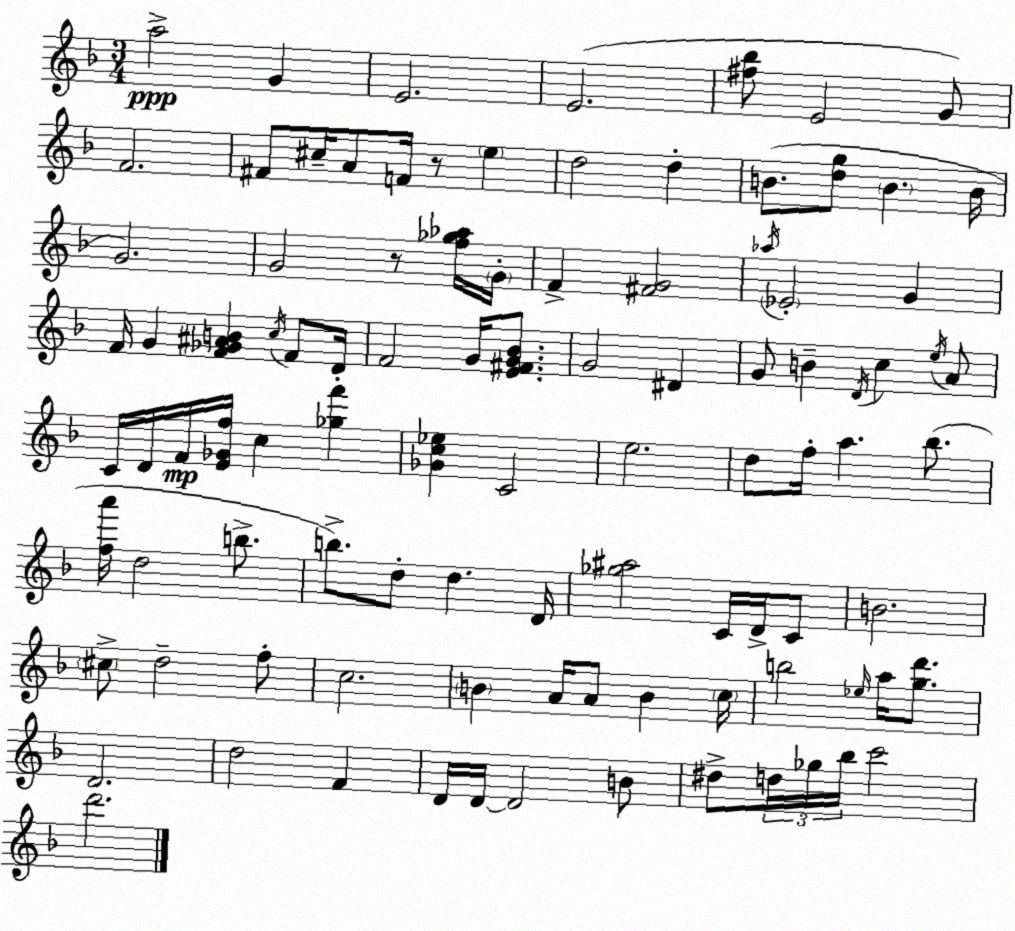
X:1
T:
M:3/4
L:1/8
K:F
!ppp!!accent!a4 G2 | E6 | (E6 | [^fb] E4 G) |
F6 | ^F !tenuto!^c/2 A =F/2 z e2 | d4 .d2 | (=B3/2 [dg] =B3 =B/2 |
G6) | G4 z [f_g_a]/2 .=G/2 | !accent!F2 [^FG]4 | {/_a/2} ._E4 G2 |
F/2 G2 [F_G^A=B]2 {/c/2} F .D/2 | F4 G/2 [E^FGB]3/2 | G4 ^D2 | G !tenuto!=B2 {/D/2} c2 {/e/2} A |
C/2 D/2 !mp!F/2 [E_Gf]/2 c2 [_gf']2 | [_Gc_e]2 C4 | e6 | d .f/2 a3 (b3/2 |
[fa']/2 d4 !accent!=b3/2 | !accent!=b3/2) .d d3 D/2 | [_g^a]4 C/2 !accent!D/2 C | =B6 |
!accent!^c !tenuto!d4 .f | c6 | =B2 A/2 A =B2 c/2 | =b4 {_e/2} a/2 [gd']3/2 |
D6 | d4 F2 | D/2 D/2- D4 =B | !accent!^d (3=d/2 _g/2 b/2 c'4 |
d'6 |]